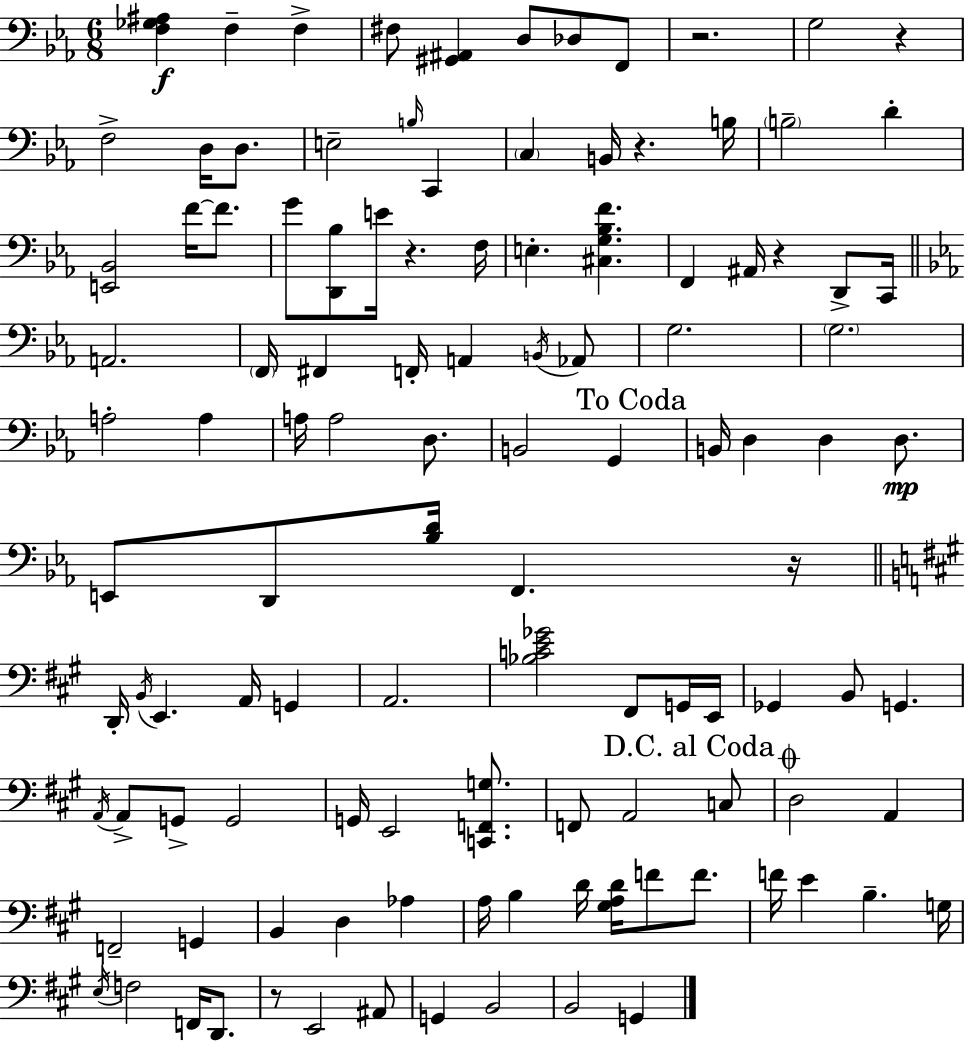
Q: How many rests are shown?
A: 7